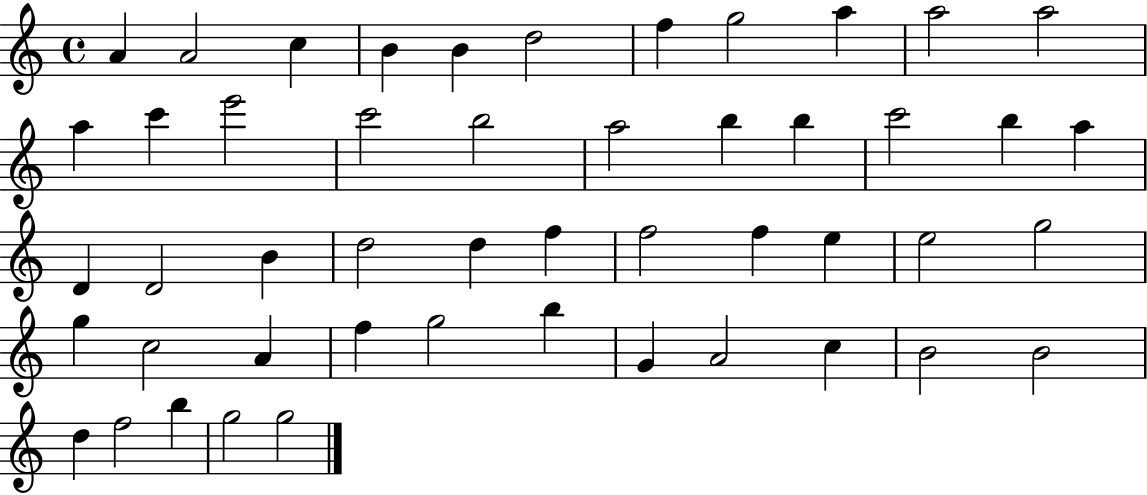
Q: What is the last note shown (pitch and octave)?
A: G5